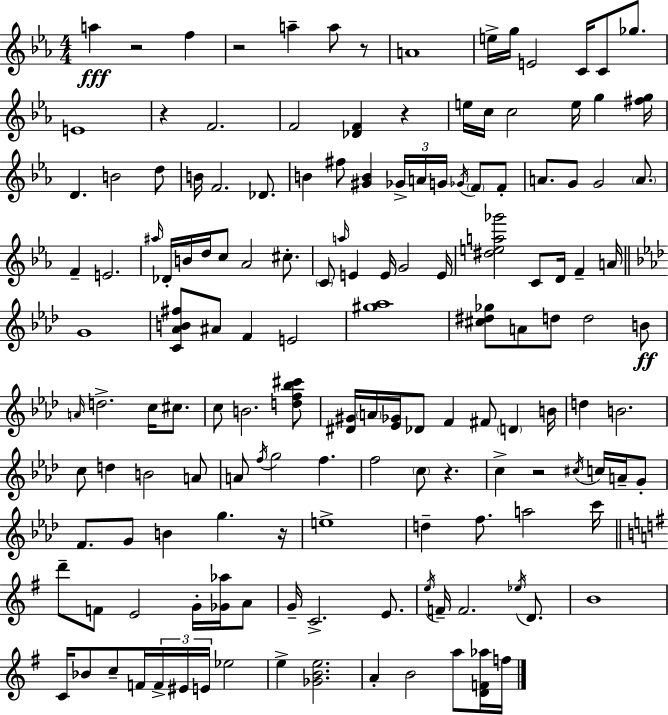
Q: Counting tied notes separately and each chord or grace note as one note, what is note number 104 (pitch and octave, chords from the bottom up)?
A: F4